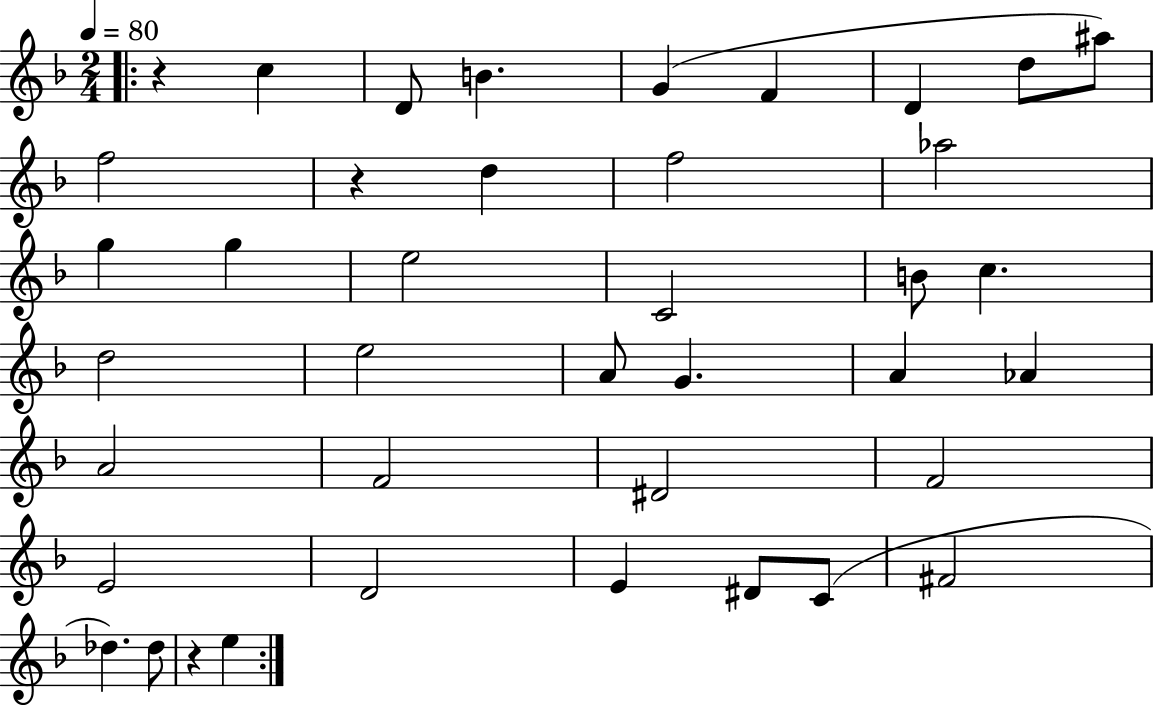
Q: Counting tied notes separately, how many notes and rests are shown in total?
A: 40